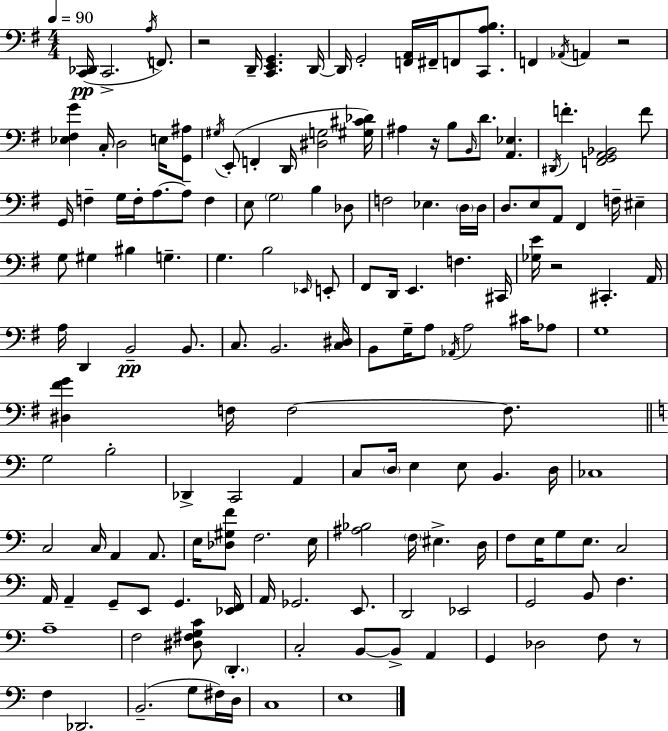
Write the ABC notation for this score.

X:1
T:
M:4/4
L:1/8
Q:1/4=90
K:Em clef=bass
(!pp![C,,_D,,]/2 !accent!C,,6 {/A,/2} =F,,3/2) | z4 !tenuto!D,,/2 [C,,E,,G,,]3 D,,/2- | D,,/2 .G,,4 [=F,,A,,]/2 !tenuto!^F,,/2 =F,, [C,,A,B,]3/2 | =F,,2 {/_A,,/2} =A,,2 z4 |
[_E,F,G]2 .C,/2 D,4 =E,/2 [G,,^A,] | {/^G,/2} (.E,, .=F,,2 D,,/2 [^D,=G,]4 [^G,^C_D]/2) | ^A,2 z/2 B, {B,,/2} D3/2 [=A,,_E,]3 | {/^D,,/2} .=F3 [=F,,G,,A,,_B,,]4 =F |
G,,/2 !tenuto!=F,2 G,/2 .=F,/2 A,3/2- !tenuto!A, =F,2 | E, G,4 B,2 _D, | =F,4 _E,3 D,/2 D,/2 | D,3/2 E, A,, F,,2 !tenuto!=F,/2 !tenuto!^E,2 |
G, ^G,2 ^B,2 !tenuto!=G,3 | G,3 B,4 {_E,,/2} .=E,, | F,, D,,/2 E,,3 =F,3 ^C,,/2 | [_G,E]/2 z4 .^C,,3 A,,/2 |
A,/2 D,,2 !pp!!tenuto!B,,4 B,,3/2 | C,3/2 B,,6 [C,^D,]/2 | B,, !tenuto!G,/2 A, {/_A,,/2} =A,4 ^C/2 _A, | G,8 |
[^D,FG]2 =F,/2 =F,4- =F,3/2 ||
K:C clef=bass
G,4 .B,4 | !accent!_D,,2 C,,4 A,,2 | C, D,/2 E,2 E, B,,3 D,/2 | _C,8 |
C,4 C,/2 A,,2 A,,3/2 | E,/2 [_D,^G,F] F,6 E,/2 | [^A,_B,]4 F,/2 !accent!^E,3 D,/2 | F, E,/2 G, E,3/2 C,4 |
A,,/2 !tenuto!A,,2 !tenuto!G,, E,, G,,3 [_E,,F,,]/2 | A,,/2 _G,,6 E,,3/2 | D,,4 _E,,4 | G,,4 B,, F,3 |
!tenuto!A,8 | F,4 [^D,^F,G,C] .=D,,3 | .C,4 B,,- !accent!B,, A,,2 | G,,2 _D,4 F, z |
F,2 _D,,6 | (!tenuto!B,,6 G, ^F,/2) D,/2 | C,8 | E,8 |]